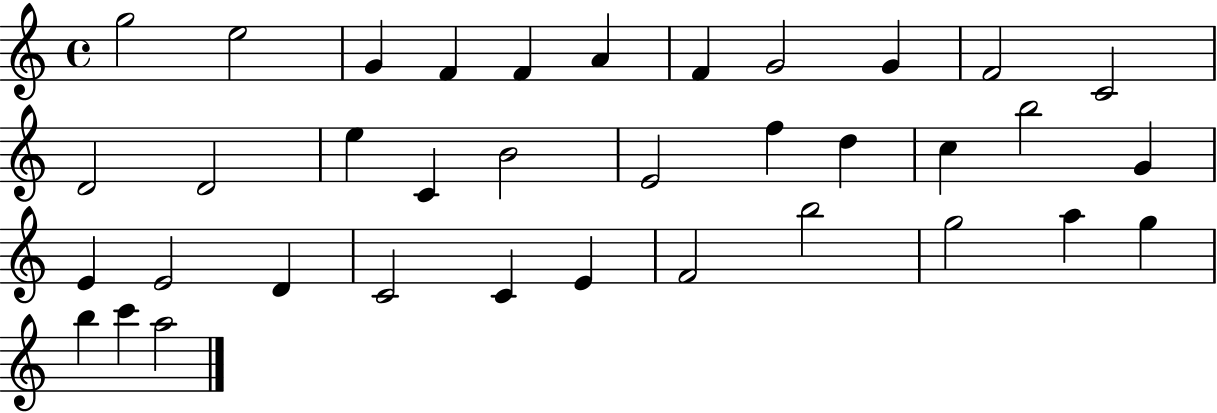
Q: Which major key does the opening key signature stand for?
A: C major